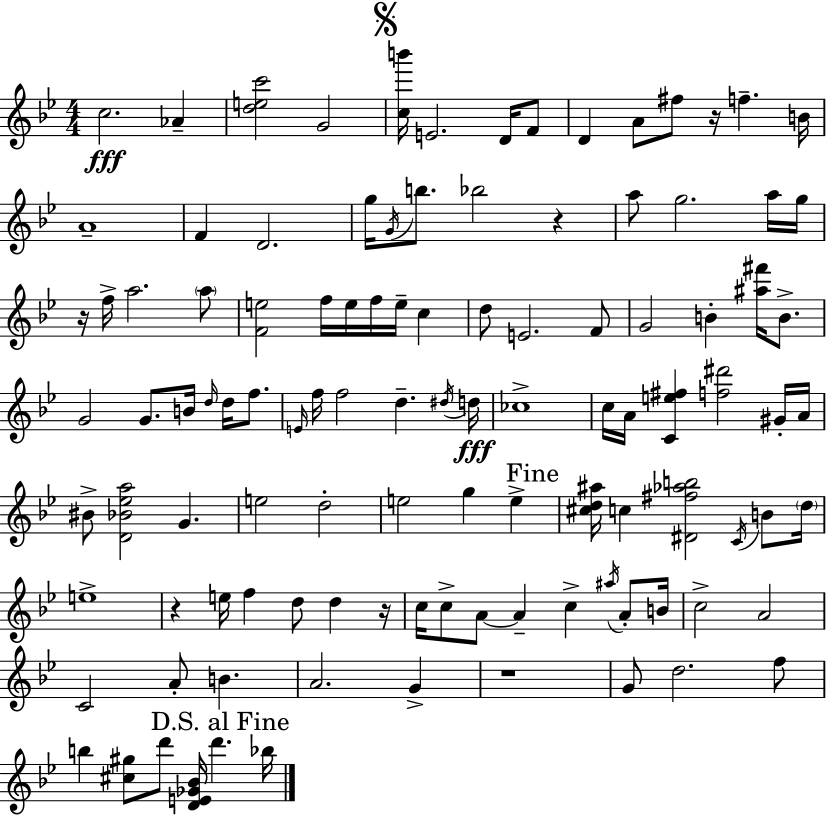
{
  \clef treble
  \numericTimeSignature
  \time 4/4
  \key bes \major
  c''2.\fff aes'4-- | <d'' e'' c'''>2 g'2 | \mark \markup { \musicglyph "scripts.segno" } <c'' b'''>16 e'2. d'16 f'8 | d'4 a'8 fis''8 r16 f''4.-- b'16 | \break a'1-- | f'4 d'2. | g''16 \acciaccatura { g'16 } b''8. bes''2 r4 | a''8 g''2. a''16 g''16 | \break r16 f''16-> a''2. \parenthesize a''8 | <f' e''>2 f''16 e''16 f''16 e''16-- c''4 | d''8 e'2. f'8 | g'2 b'4-. <ais'' fis'''>16 b'8.-> | \break g'2 g'8. b'16 \grace { d''16 } d''16 f''8. | \grace { e'16 } f''16 f''2 d''4.-- \acciaccatura { dis''16 } d''16\fff | ces''1-> | c''16 a'16 <c' e'' fis''>4 <f'' dis'''>2 gis'16-. a'16 | \break bis'8-> <d' bes' ees'' a''>2 g'4. | e''2 d''2-. | e''2 g''4 e''4-> | \once \override Score.RehearsalMark.break-visibility = #begin-of-line-invisible \once \override Score.RehearsalMark.self-alignment-X = #RIGHT \mark "Fine" <cis'' d'' ais''>16 c''4 <dis' fis'' aes'' b''>2 \acciaccatura { c'16 } b'8 \parenthesize d''16 | \break e''1-> | r4 e''16 f''4 d''8 d''4 r16 | c''16 c''8-> a'8~ a'4-- c''4-> \acciaccatura { ais''16 } a'8-. b'16 | c''2-> a'2 | \break c'2 a'8-. b'4. | a'2. g'4-> | r1 | g'8 d''2. f''8 | \break b''4 <cis'' gis''>8 d'''8 <d' e' ges' bes'>16 d'''4. bes''16 | \once \override Score.RehearsalMark.break-visibility = #begin-of-line-invisible \once \override Score.RehearsalMark.self-alignment-X = #RIGHT \mark "D.S. al Fine" \bar "|."
}